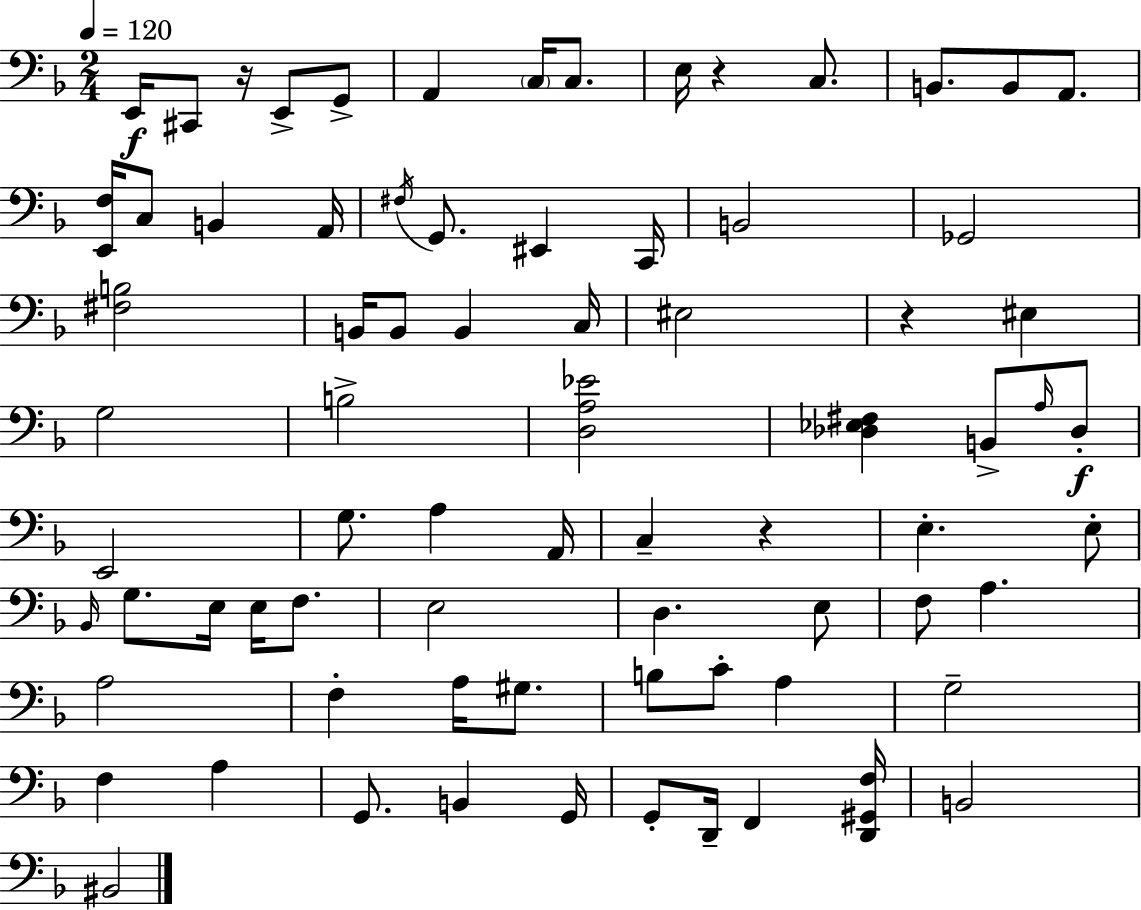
E2/s C#2/e R/s E2/e G2/e A2/q C3/s C3/e. E3/s R/q C3/e. B2/e. B2/e A2/e. [E2,F3]/s C3/e B2/q A2/s {F#3/s} G2/e. E#2/q C2/s B2/h Gb2/h [F#3,B3]/h B2/s B2/e B2/q C3/s E#3/h R/q E#3/q G3/h B3/h [D3,A3,Eb4]/h [Db3,Eb3,F#3]/q B2/e {A3/s} Db3/e E2/h G3/e. A3/q A2/s C3/q R/q E3/q. E3/e {Bb2/s} G3/e. E3/s E3/s F3/e. E3/h D3/q. E3/e F3/e A3/q. A3/h F3/q A3/s G#3/e. B3/e C4/e A3/q G3/h F3/q A3/q G2/e. B2/q G2/s G2/e D2/s F2/q [D2,G#2,F3]/s B2/h B#2/h